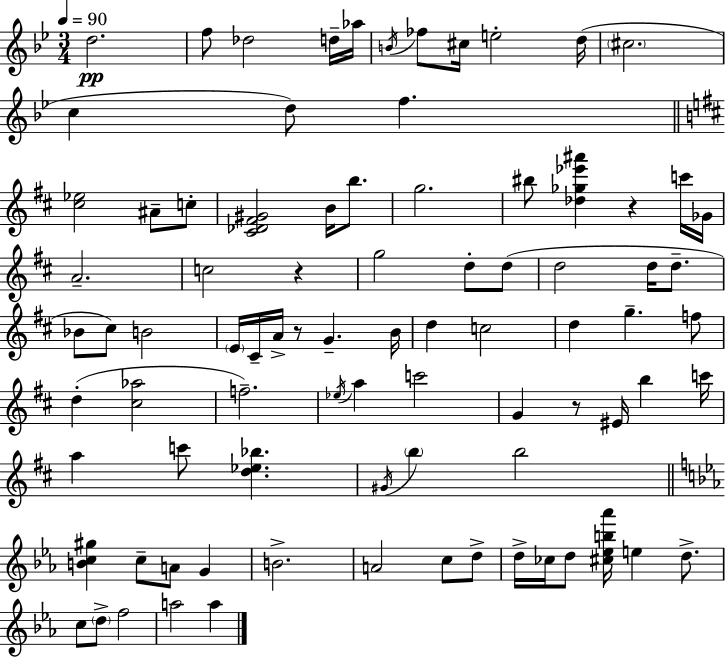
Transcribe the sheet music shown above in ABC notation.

X:1
T:
M:3/4
L:1/8
Q:1/4=90
K:Bb
!pp!d6 | f _d4 !tenuto!=d/2 _a/2 | {/=B/2} _f ^c/2 .=e4 (d/2 | ^c6 |
c2 d) f3 ||
K:Bm
[c_e]4 !tenuto!^A .=c | [C_DF^G]4 B/2 b3/2 | g6 | ^b [_d_g_e'^a']2 z2 =c'/2 _G/2 |
!tenuto!A6 | =c4 z2 | g4 .d (d | d4 d/2 !tenuto!d3/2 |
_B c) =B4 | E/2 !tenuto!C/2 !accent!A/2 z !tenuto!G3 B/2 | d2 =c4 | d2 !tenuto!g3 =f |
(.d2 [c_a]4 | !tenuto!=f6) | {/_e/2} a2 =c'4 | G2 z ^E/2 b2 =c'/2 |
a2 =c' [d_e_b]3 | {/^G/2} b2 b4 ||
K:Cm
[=Bc^g]2 !tenuto!c =A =G2 | !accent!=B6 | =A4 c !accent!d | !accent!d/2 _c/2 d [^ce=ba']/2 =e2 !accent!d3/2 |
c !accent!d f4 | =a4 =a2 |]